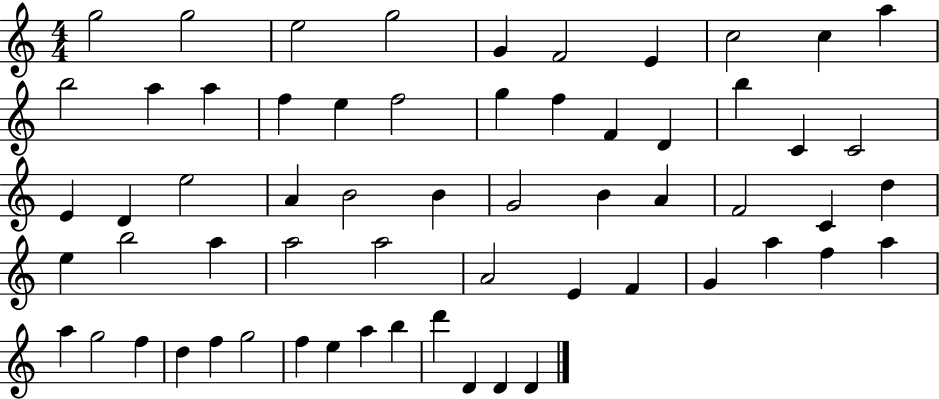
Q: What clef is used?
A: treble